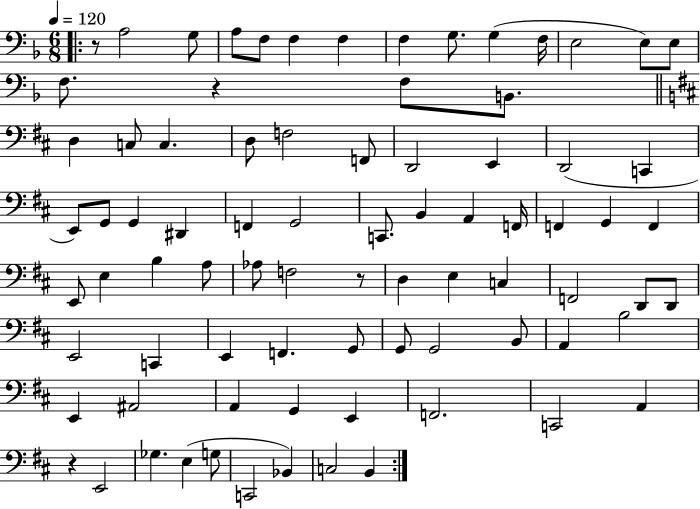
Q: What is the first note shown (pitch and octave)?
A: A3